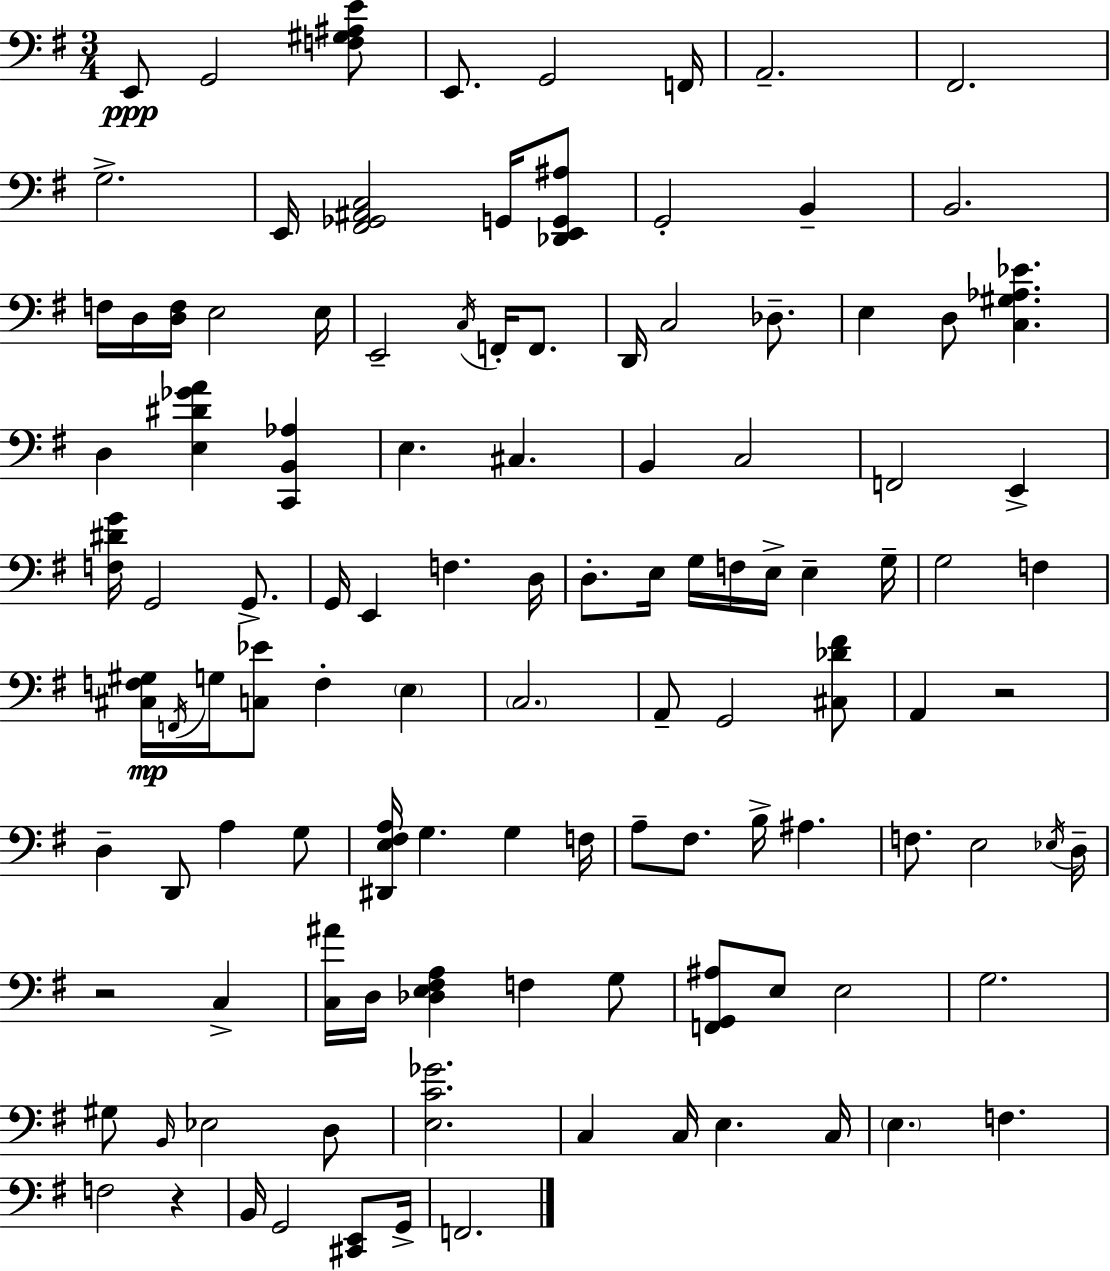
{
  \clef bass
  \numericTimeSignature
  \time 3/4
  \key g \major
  e,8\ppp g,2 <f gis ais e'>8 | e,8. g,2 f,16 | a,2.-- | fis,2. | \break g2.-> | e,16 <fis, ges, ais, c>2 g,16 <des, e, g, ais>8 | g,2-. b,4-- | b,2. | \break f16 d16 <d f>16 e2 e16 | e,2-- \acciaccatura { c16 } f,16-. f,8. | d,16 c2 des8.-- | e4 d8 <c gis aes ees'>4. | \break d4 <e dis' ges' a'>4 <c, b, aes>4 | e4. cis4. | b,4 c2 | f,2 e,4-> | \break <f dis' g'>16 g,2 g,8.-> | g,16 e,4 f4. d16 | d8.-. e16 g16 f16 e16-> e4-- g16-- | g2 f4 | \break <cis f gis>16\mp \acciaccatura { f,16 } g16 <c ees'>8 f4-. \parenthesize e4 | \parenthesize c2. | a,8-- g,2 <cis des' fis'>8 | a,4 r2 | \break d4-- d,8 a4 g8 | <dis, e fis a>16 g4. g4 f16 | a8-- fis8. b16-> ais4. | f8. e2 \acciaccatura { ees16 } d16-- | \break r2 c4-> | <c ais'>16 d16 <des e fis a>4 f4 g8 | <f, g, ais>8 e8 e2 | g2. | \break gis8 \grace { b,16 } ees2 d8 | <e c' ges'>2. | c4 c16 e4. c16 | \parenthesize e4. f4. | \break f2 r4 | b,16 g,2 <cis, e,>8 g,16-> | f,2. | \bar "|."
}